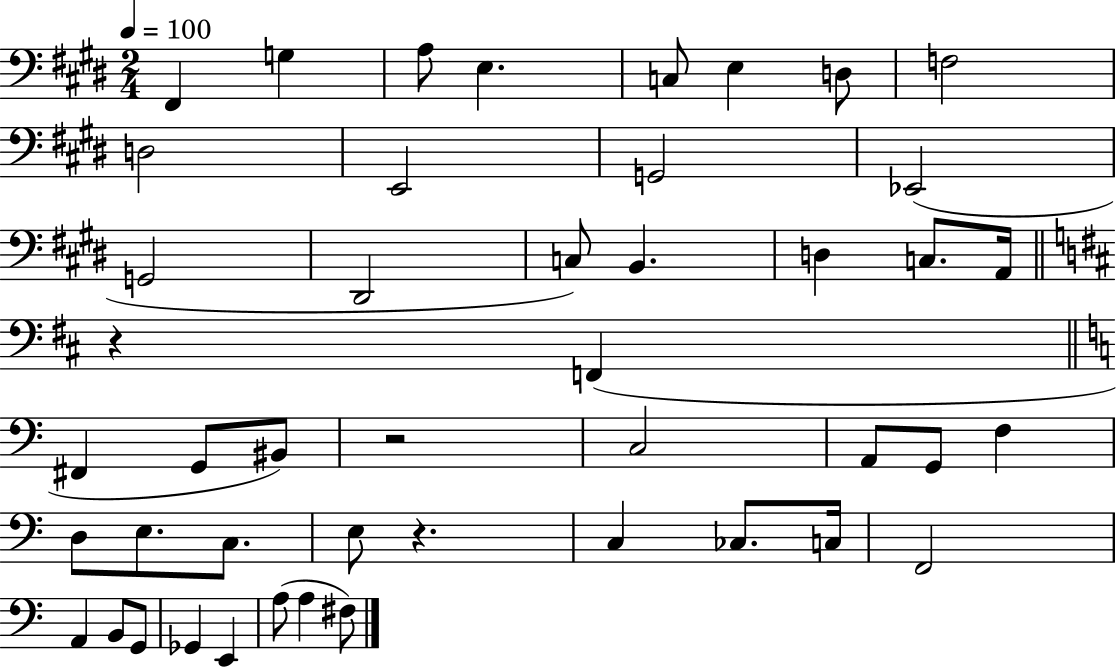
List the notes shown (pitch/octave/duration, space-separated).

F#2/q G3/q A3/e E3/q. C3/e E3/q D3/e F3/h D3/h E2/h G2/h Eb2/h G2/h D#2/h C3/e B2/q. D3/q C3/e. A2/s R/q F2/q F#2/q G2/e B#2/e R/h C3/h A2/e G2/e F3/q D3/e E3/e. C3/e. E3/e R/q. C3/q Cb3/e. C3/s F2/h A2/q B2/e G2/e Gb2/q E2/q A3/e A3/q F#3/e